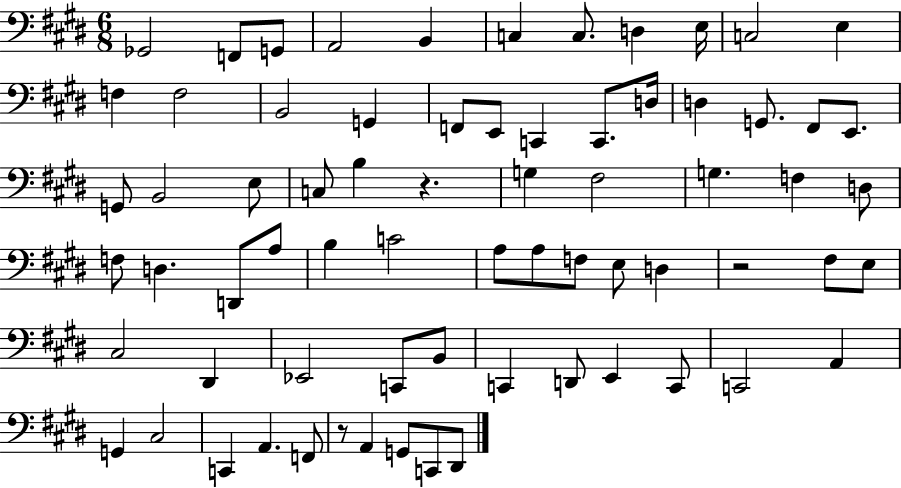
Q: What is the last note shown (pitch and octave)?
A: D#2